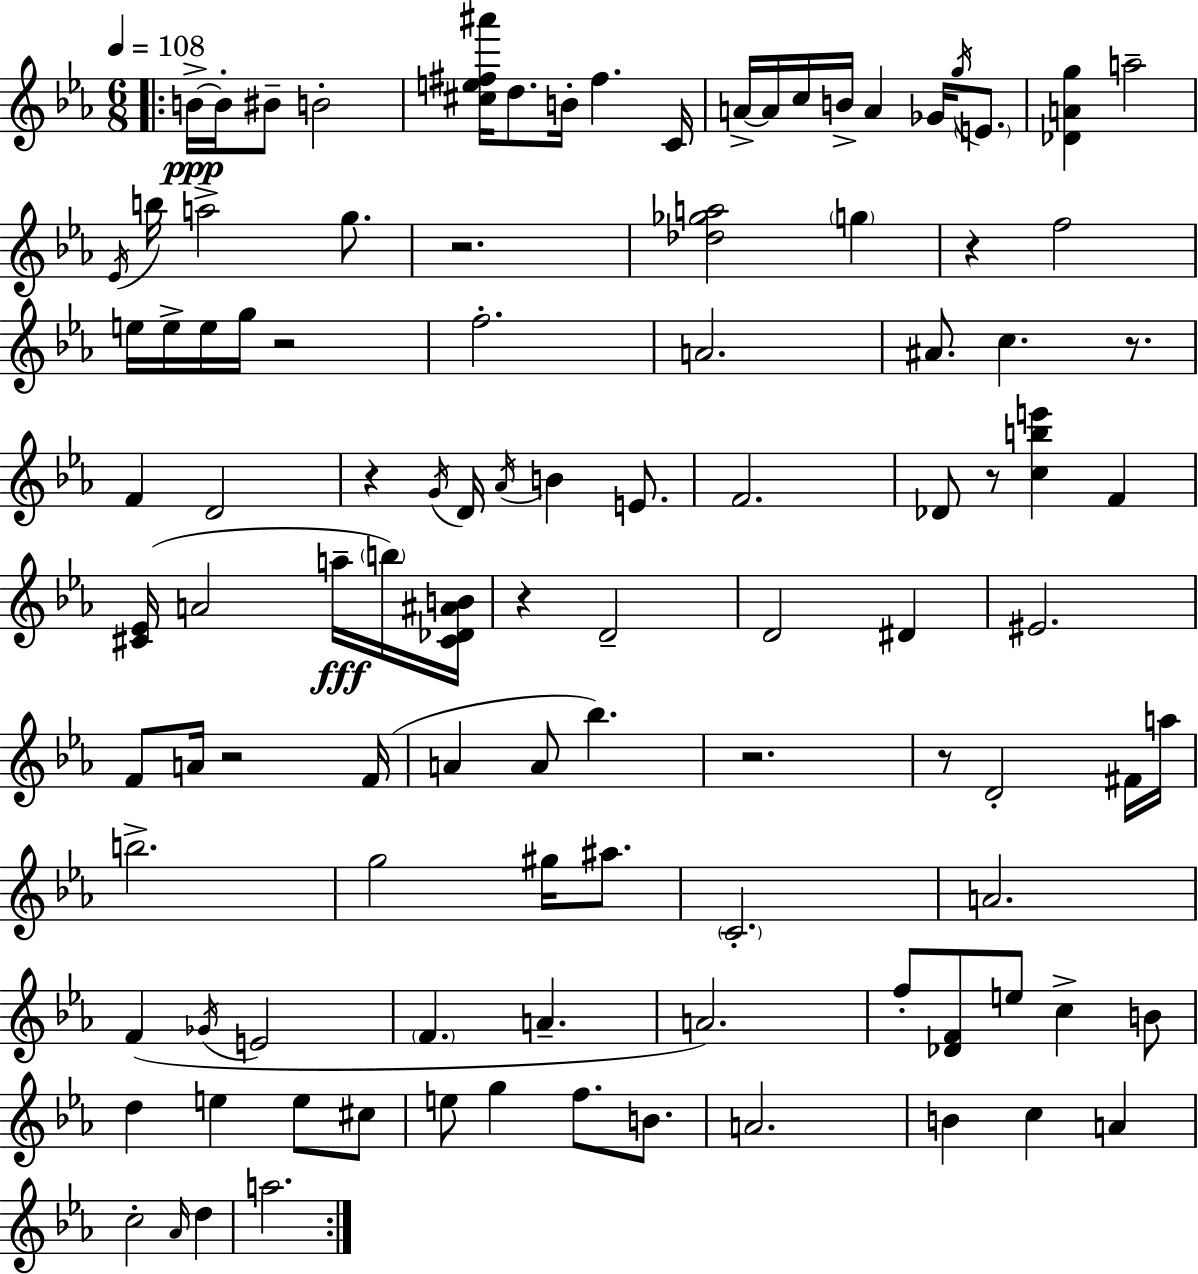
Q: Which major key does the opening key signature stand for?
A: Eb major